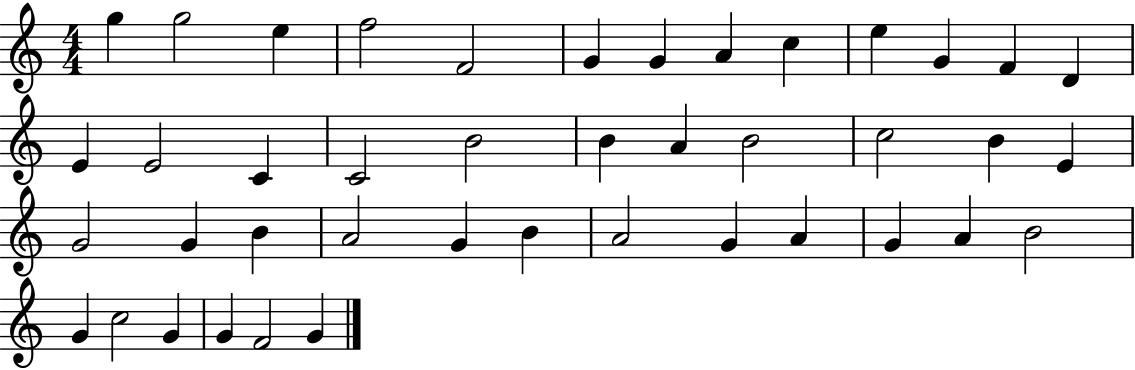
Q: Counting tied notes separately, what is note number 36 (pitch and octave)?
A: B4